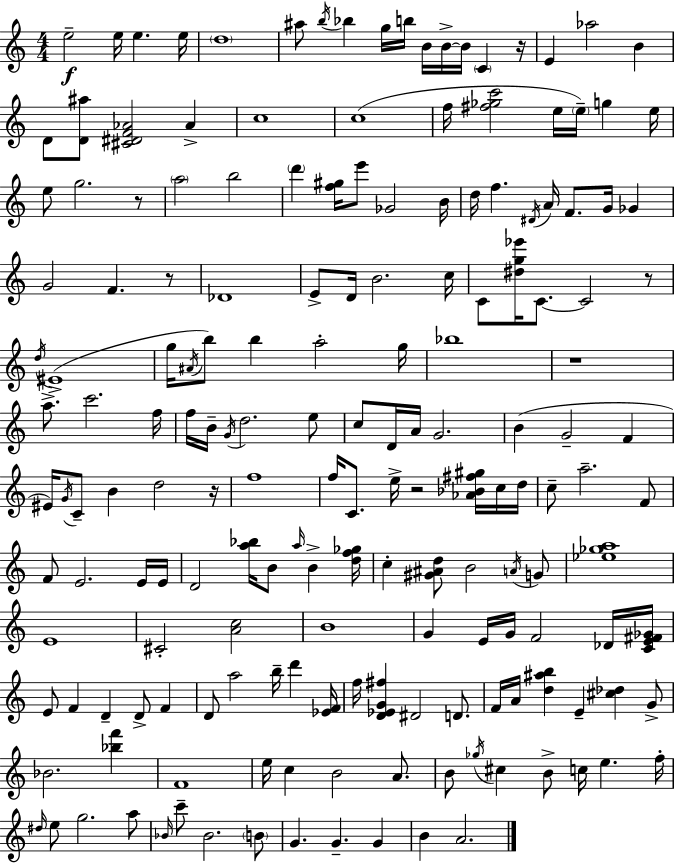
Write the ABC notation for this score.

X:1
T:
M:4/4
L:1/8
K:C
!f!!tenuto!e4 e/2 e3 e/2 | d8 | ^a {/b/2} _b2 g/2 =b/2 =B/2 !accent!=B/2- =B/2 C2 z/2 | E2 _a4 B2 |
D [D^a] [^C^DF_A]4 !accent!_A2 | c8 | (c8 | f/2 [^f_gc']4 e/2 !tenuto!e/2) =g2 e/2 |
e g6 z | a4 b4 | d'2 [f^g]/2 e' _G4 B/2 | d/2 f3 {/^D/2} A/2 F3/2 G/2 _G2 |
G4 F3 z | _D8 | !accent!E D/2 B6 c/2 | C [^dg_e']/2 C3/2- C4 z |
{/d/2} (!accent!^E8 | g/2 {/^A/2} b) b2 .=a4 g/2 | _b8 | z8 |
!accent!a3/2 c'6 f/2 | f/2 !tenuto!B/2 {/G/2} d6 e | c D/2 A/2 G6 | (B2 !tenuto!G4 F2 |
^E/2) {/G/2} !tenuto!C B2 d4 z/2 | f8 | f/2 C3/2 !accent!e/2 z4 [_A_B^f^g]/2 c/2 d/2 | !tenuto!c !tenuto!a6 F |
F E6 E/2 E/2 | D4 [a_b]/2 =B {a/2} !accent!=B2 [df_g]/2 | .c2 [^G^Ad] B4 {/=A/2} =G | [_e_ga]8 |
E8 | .^C4 [A=c]4 | B8 | G2 E/2 G/2 F4 _D/2 [CE^F_G]/2 |
E F2 !tenuto!D2 !accent!D F2 | D a4 !tenuto!b/2 d'2 [_EF]/2 | f/2 [D_EG^f]2 ^D4 =D3/2 | F/2 A/2 [d^ab]2 !tenuto!E2 [^c_d]2 !accent!G |
_B6 [_bf']2 | F8 | e/2 c2 B4 A3/2 | B {/_g/2} ^c2 !accent!B =c/2 e3 .f/2 |
{^d/2} e g6 a | {_B/2} !tenuto!c' _B6 =B | G3 !tenuto!G3 G2 | B2 A6 |]